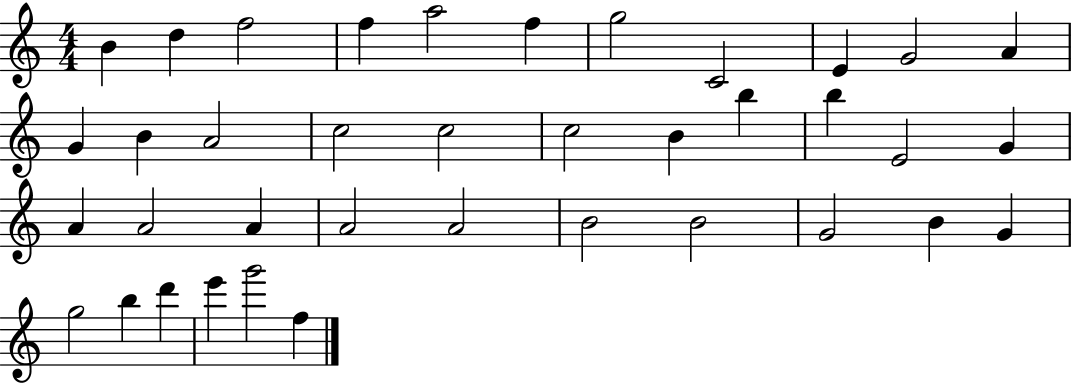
X:1
T:
M:4/4
L:1/8
K:C
B2 d2 f4 | f2 a4 f2 | g4 C4 | E2 G4 A2 |
G2 B2 A4 | c4 c4 | c4 B2 b2 | b2 E4 G2 |
A2 A4 A2 | A4 A4 | B4 B4 | G4 B2 G2 |
g4 b2 d'2 | e'2 g'4 f2 |]